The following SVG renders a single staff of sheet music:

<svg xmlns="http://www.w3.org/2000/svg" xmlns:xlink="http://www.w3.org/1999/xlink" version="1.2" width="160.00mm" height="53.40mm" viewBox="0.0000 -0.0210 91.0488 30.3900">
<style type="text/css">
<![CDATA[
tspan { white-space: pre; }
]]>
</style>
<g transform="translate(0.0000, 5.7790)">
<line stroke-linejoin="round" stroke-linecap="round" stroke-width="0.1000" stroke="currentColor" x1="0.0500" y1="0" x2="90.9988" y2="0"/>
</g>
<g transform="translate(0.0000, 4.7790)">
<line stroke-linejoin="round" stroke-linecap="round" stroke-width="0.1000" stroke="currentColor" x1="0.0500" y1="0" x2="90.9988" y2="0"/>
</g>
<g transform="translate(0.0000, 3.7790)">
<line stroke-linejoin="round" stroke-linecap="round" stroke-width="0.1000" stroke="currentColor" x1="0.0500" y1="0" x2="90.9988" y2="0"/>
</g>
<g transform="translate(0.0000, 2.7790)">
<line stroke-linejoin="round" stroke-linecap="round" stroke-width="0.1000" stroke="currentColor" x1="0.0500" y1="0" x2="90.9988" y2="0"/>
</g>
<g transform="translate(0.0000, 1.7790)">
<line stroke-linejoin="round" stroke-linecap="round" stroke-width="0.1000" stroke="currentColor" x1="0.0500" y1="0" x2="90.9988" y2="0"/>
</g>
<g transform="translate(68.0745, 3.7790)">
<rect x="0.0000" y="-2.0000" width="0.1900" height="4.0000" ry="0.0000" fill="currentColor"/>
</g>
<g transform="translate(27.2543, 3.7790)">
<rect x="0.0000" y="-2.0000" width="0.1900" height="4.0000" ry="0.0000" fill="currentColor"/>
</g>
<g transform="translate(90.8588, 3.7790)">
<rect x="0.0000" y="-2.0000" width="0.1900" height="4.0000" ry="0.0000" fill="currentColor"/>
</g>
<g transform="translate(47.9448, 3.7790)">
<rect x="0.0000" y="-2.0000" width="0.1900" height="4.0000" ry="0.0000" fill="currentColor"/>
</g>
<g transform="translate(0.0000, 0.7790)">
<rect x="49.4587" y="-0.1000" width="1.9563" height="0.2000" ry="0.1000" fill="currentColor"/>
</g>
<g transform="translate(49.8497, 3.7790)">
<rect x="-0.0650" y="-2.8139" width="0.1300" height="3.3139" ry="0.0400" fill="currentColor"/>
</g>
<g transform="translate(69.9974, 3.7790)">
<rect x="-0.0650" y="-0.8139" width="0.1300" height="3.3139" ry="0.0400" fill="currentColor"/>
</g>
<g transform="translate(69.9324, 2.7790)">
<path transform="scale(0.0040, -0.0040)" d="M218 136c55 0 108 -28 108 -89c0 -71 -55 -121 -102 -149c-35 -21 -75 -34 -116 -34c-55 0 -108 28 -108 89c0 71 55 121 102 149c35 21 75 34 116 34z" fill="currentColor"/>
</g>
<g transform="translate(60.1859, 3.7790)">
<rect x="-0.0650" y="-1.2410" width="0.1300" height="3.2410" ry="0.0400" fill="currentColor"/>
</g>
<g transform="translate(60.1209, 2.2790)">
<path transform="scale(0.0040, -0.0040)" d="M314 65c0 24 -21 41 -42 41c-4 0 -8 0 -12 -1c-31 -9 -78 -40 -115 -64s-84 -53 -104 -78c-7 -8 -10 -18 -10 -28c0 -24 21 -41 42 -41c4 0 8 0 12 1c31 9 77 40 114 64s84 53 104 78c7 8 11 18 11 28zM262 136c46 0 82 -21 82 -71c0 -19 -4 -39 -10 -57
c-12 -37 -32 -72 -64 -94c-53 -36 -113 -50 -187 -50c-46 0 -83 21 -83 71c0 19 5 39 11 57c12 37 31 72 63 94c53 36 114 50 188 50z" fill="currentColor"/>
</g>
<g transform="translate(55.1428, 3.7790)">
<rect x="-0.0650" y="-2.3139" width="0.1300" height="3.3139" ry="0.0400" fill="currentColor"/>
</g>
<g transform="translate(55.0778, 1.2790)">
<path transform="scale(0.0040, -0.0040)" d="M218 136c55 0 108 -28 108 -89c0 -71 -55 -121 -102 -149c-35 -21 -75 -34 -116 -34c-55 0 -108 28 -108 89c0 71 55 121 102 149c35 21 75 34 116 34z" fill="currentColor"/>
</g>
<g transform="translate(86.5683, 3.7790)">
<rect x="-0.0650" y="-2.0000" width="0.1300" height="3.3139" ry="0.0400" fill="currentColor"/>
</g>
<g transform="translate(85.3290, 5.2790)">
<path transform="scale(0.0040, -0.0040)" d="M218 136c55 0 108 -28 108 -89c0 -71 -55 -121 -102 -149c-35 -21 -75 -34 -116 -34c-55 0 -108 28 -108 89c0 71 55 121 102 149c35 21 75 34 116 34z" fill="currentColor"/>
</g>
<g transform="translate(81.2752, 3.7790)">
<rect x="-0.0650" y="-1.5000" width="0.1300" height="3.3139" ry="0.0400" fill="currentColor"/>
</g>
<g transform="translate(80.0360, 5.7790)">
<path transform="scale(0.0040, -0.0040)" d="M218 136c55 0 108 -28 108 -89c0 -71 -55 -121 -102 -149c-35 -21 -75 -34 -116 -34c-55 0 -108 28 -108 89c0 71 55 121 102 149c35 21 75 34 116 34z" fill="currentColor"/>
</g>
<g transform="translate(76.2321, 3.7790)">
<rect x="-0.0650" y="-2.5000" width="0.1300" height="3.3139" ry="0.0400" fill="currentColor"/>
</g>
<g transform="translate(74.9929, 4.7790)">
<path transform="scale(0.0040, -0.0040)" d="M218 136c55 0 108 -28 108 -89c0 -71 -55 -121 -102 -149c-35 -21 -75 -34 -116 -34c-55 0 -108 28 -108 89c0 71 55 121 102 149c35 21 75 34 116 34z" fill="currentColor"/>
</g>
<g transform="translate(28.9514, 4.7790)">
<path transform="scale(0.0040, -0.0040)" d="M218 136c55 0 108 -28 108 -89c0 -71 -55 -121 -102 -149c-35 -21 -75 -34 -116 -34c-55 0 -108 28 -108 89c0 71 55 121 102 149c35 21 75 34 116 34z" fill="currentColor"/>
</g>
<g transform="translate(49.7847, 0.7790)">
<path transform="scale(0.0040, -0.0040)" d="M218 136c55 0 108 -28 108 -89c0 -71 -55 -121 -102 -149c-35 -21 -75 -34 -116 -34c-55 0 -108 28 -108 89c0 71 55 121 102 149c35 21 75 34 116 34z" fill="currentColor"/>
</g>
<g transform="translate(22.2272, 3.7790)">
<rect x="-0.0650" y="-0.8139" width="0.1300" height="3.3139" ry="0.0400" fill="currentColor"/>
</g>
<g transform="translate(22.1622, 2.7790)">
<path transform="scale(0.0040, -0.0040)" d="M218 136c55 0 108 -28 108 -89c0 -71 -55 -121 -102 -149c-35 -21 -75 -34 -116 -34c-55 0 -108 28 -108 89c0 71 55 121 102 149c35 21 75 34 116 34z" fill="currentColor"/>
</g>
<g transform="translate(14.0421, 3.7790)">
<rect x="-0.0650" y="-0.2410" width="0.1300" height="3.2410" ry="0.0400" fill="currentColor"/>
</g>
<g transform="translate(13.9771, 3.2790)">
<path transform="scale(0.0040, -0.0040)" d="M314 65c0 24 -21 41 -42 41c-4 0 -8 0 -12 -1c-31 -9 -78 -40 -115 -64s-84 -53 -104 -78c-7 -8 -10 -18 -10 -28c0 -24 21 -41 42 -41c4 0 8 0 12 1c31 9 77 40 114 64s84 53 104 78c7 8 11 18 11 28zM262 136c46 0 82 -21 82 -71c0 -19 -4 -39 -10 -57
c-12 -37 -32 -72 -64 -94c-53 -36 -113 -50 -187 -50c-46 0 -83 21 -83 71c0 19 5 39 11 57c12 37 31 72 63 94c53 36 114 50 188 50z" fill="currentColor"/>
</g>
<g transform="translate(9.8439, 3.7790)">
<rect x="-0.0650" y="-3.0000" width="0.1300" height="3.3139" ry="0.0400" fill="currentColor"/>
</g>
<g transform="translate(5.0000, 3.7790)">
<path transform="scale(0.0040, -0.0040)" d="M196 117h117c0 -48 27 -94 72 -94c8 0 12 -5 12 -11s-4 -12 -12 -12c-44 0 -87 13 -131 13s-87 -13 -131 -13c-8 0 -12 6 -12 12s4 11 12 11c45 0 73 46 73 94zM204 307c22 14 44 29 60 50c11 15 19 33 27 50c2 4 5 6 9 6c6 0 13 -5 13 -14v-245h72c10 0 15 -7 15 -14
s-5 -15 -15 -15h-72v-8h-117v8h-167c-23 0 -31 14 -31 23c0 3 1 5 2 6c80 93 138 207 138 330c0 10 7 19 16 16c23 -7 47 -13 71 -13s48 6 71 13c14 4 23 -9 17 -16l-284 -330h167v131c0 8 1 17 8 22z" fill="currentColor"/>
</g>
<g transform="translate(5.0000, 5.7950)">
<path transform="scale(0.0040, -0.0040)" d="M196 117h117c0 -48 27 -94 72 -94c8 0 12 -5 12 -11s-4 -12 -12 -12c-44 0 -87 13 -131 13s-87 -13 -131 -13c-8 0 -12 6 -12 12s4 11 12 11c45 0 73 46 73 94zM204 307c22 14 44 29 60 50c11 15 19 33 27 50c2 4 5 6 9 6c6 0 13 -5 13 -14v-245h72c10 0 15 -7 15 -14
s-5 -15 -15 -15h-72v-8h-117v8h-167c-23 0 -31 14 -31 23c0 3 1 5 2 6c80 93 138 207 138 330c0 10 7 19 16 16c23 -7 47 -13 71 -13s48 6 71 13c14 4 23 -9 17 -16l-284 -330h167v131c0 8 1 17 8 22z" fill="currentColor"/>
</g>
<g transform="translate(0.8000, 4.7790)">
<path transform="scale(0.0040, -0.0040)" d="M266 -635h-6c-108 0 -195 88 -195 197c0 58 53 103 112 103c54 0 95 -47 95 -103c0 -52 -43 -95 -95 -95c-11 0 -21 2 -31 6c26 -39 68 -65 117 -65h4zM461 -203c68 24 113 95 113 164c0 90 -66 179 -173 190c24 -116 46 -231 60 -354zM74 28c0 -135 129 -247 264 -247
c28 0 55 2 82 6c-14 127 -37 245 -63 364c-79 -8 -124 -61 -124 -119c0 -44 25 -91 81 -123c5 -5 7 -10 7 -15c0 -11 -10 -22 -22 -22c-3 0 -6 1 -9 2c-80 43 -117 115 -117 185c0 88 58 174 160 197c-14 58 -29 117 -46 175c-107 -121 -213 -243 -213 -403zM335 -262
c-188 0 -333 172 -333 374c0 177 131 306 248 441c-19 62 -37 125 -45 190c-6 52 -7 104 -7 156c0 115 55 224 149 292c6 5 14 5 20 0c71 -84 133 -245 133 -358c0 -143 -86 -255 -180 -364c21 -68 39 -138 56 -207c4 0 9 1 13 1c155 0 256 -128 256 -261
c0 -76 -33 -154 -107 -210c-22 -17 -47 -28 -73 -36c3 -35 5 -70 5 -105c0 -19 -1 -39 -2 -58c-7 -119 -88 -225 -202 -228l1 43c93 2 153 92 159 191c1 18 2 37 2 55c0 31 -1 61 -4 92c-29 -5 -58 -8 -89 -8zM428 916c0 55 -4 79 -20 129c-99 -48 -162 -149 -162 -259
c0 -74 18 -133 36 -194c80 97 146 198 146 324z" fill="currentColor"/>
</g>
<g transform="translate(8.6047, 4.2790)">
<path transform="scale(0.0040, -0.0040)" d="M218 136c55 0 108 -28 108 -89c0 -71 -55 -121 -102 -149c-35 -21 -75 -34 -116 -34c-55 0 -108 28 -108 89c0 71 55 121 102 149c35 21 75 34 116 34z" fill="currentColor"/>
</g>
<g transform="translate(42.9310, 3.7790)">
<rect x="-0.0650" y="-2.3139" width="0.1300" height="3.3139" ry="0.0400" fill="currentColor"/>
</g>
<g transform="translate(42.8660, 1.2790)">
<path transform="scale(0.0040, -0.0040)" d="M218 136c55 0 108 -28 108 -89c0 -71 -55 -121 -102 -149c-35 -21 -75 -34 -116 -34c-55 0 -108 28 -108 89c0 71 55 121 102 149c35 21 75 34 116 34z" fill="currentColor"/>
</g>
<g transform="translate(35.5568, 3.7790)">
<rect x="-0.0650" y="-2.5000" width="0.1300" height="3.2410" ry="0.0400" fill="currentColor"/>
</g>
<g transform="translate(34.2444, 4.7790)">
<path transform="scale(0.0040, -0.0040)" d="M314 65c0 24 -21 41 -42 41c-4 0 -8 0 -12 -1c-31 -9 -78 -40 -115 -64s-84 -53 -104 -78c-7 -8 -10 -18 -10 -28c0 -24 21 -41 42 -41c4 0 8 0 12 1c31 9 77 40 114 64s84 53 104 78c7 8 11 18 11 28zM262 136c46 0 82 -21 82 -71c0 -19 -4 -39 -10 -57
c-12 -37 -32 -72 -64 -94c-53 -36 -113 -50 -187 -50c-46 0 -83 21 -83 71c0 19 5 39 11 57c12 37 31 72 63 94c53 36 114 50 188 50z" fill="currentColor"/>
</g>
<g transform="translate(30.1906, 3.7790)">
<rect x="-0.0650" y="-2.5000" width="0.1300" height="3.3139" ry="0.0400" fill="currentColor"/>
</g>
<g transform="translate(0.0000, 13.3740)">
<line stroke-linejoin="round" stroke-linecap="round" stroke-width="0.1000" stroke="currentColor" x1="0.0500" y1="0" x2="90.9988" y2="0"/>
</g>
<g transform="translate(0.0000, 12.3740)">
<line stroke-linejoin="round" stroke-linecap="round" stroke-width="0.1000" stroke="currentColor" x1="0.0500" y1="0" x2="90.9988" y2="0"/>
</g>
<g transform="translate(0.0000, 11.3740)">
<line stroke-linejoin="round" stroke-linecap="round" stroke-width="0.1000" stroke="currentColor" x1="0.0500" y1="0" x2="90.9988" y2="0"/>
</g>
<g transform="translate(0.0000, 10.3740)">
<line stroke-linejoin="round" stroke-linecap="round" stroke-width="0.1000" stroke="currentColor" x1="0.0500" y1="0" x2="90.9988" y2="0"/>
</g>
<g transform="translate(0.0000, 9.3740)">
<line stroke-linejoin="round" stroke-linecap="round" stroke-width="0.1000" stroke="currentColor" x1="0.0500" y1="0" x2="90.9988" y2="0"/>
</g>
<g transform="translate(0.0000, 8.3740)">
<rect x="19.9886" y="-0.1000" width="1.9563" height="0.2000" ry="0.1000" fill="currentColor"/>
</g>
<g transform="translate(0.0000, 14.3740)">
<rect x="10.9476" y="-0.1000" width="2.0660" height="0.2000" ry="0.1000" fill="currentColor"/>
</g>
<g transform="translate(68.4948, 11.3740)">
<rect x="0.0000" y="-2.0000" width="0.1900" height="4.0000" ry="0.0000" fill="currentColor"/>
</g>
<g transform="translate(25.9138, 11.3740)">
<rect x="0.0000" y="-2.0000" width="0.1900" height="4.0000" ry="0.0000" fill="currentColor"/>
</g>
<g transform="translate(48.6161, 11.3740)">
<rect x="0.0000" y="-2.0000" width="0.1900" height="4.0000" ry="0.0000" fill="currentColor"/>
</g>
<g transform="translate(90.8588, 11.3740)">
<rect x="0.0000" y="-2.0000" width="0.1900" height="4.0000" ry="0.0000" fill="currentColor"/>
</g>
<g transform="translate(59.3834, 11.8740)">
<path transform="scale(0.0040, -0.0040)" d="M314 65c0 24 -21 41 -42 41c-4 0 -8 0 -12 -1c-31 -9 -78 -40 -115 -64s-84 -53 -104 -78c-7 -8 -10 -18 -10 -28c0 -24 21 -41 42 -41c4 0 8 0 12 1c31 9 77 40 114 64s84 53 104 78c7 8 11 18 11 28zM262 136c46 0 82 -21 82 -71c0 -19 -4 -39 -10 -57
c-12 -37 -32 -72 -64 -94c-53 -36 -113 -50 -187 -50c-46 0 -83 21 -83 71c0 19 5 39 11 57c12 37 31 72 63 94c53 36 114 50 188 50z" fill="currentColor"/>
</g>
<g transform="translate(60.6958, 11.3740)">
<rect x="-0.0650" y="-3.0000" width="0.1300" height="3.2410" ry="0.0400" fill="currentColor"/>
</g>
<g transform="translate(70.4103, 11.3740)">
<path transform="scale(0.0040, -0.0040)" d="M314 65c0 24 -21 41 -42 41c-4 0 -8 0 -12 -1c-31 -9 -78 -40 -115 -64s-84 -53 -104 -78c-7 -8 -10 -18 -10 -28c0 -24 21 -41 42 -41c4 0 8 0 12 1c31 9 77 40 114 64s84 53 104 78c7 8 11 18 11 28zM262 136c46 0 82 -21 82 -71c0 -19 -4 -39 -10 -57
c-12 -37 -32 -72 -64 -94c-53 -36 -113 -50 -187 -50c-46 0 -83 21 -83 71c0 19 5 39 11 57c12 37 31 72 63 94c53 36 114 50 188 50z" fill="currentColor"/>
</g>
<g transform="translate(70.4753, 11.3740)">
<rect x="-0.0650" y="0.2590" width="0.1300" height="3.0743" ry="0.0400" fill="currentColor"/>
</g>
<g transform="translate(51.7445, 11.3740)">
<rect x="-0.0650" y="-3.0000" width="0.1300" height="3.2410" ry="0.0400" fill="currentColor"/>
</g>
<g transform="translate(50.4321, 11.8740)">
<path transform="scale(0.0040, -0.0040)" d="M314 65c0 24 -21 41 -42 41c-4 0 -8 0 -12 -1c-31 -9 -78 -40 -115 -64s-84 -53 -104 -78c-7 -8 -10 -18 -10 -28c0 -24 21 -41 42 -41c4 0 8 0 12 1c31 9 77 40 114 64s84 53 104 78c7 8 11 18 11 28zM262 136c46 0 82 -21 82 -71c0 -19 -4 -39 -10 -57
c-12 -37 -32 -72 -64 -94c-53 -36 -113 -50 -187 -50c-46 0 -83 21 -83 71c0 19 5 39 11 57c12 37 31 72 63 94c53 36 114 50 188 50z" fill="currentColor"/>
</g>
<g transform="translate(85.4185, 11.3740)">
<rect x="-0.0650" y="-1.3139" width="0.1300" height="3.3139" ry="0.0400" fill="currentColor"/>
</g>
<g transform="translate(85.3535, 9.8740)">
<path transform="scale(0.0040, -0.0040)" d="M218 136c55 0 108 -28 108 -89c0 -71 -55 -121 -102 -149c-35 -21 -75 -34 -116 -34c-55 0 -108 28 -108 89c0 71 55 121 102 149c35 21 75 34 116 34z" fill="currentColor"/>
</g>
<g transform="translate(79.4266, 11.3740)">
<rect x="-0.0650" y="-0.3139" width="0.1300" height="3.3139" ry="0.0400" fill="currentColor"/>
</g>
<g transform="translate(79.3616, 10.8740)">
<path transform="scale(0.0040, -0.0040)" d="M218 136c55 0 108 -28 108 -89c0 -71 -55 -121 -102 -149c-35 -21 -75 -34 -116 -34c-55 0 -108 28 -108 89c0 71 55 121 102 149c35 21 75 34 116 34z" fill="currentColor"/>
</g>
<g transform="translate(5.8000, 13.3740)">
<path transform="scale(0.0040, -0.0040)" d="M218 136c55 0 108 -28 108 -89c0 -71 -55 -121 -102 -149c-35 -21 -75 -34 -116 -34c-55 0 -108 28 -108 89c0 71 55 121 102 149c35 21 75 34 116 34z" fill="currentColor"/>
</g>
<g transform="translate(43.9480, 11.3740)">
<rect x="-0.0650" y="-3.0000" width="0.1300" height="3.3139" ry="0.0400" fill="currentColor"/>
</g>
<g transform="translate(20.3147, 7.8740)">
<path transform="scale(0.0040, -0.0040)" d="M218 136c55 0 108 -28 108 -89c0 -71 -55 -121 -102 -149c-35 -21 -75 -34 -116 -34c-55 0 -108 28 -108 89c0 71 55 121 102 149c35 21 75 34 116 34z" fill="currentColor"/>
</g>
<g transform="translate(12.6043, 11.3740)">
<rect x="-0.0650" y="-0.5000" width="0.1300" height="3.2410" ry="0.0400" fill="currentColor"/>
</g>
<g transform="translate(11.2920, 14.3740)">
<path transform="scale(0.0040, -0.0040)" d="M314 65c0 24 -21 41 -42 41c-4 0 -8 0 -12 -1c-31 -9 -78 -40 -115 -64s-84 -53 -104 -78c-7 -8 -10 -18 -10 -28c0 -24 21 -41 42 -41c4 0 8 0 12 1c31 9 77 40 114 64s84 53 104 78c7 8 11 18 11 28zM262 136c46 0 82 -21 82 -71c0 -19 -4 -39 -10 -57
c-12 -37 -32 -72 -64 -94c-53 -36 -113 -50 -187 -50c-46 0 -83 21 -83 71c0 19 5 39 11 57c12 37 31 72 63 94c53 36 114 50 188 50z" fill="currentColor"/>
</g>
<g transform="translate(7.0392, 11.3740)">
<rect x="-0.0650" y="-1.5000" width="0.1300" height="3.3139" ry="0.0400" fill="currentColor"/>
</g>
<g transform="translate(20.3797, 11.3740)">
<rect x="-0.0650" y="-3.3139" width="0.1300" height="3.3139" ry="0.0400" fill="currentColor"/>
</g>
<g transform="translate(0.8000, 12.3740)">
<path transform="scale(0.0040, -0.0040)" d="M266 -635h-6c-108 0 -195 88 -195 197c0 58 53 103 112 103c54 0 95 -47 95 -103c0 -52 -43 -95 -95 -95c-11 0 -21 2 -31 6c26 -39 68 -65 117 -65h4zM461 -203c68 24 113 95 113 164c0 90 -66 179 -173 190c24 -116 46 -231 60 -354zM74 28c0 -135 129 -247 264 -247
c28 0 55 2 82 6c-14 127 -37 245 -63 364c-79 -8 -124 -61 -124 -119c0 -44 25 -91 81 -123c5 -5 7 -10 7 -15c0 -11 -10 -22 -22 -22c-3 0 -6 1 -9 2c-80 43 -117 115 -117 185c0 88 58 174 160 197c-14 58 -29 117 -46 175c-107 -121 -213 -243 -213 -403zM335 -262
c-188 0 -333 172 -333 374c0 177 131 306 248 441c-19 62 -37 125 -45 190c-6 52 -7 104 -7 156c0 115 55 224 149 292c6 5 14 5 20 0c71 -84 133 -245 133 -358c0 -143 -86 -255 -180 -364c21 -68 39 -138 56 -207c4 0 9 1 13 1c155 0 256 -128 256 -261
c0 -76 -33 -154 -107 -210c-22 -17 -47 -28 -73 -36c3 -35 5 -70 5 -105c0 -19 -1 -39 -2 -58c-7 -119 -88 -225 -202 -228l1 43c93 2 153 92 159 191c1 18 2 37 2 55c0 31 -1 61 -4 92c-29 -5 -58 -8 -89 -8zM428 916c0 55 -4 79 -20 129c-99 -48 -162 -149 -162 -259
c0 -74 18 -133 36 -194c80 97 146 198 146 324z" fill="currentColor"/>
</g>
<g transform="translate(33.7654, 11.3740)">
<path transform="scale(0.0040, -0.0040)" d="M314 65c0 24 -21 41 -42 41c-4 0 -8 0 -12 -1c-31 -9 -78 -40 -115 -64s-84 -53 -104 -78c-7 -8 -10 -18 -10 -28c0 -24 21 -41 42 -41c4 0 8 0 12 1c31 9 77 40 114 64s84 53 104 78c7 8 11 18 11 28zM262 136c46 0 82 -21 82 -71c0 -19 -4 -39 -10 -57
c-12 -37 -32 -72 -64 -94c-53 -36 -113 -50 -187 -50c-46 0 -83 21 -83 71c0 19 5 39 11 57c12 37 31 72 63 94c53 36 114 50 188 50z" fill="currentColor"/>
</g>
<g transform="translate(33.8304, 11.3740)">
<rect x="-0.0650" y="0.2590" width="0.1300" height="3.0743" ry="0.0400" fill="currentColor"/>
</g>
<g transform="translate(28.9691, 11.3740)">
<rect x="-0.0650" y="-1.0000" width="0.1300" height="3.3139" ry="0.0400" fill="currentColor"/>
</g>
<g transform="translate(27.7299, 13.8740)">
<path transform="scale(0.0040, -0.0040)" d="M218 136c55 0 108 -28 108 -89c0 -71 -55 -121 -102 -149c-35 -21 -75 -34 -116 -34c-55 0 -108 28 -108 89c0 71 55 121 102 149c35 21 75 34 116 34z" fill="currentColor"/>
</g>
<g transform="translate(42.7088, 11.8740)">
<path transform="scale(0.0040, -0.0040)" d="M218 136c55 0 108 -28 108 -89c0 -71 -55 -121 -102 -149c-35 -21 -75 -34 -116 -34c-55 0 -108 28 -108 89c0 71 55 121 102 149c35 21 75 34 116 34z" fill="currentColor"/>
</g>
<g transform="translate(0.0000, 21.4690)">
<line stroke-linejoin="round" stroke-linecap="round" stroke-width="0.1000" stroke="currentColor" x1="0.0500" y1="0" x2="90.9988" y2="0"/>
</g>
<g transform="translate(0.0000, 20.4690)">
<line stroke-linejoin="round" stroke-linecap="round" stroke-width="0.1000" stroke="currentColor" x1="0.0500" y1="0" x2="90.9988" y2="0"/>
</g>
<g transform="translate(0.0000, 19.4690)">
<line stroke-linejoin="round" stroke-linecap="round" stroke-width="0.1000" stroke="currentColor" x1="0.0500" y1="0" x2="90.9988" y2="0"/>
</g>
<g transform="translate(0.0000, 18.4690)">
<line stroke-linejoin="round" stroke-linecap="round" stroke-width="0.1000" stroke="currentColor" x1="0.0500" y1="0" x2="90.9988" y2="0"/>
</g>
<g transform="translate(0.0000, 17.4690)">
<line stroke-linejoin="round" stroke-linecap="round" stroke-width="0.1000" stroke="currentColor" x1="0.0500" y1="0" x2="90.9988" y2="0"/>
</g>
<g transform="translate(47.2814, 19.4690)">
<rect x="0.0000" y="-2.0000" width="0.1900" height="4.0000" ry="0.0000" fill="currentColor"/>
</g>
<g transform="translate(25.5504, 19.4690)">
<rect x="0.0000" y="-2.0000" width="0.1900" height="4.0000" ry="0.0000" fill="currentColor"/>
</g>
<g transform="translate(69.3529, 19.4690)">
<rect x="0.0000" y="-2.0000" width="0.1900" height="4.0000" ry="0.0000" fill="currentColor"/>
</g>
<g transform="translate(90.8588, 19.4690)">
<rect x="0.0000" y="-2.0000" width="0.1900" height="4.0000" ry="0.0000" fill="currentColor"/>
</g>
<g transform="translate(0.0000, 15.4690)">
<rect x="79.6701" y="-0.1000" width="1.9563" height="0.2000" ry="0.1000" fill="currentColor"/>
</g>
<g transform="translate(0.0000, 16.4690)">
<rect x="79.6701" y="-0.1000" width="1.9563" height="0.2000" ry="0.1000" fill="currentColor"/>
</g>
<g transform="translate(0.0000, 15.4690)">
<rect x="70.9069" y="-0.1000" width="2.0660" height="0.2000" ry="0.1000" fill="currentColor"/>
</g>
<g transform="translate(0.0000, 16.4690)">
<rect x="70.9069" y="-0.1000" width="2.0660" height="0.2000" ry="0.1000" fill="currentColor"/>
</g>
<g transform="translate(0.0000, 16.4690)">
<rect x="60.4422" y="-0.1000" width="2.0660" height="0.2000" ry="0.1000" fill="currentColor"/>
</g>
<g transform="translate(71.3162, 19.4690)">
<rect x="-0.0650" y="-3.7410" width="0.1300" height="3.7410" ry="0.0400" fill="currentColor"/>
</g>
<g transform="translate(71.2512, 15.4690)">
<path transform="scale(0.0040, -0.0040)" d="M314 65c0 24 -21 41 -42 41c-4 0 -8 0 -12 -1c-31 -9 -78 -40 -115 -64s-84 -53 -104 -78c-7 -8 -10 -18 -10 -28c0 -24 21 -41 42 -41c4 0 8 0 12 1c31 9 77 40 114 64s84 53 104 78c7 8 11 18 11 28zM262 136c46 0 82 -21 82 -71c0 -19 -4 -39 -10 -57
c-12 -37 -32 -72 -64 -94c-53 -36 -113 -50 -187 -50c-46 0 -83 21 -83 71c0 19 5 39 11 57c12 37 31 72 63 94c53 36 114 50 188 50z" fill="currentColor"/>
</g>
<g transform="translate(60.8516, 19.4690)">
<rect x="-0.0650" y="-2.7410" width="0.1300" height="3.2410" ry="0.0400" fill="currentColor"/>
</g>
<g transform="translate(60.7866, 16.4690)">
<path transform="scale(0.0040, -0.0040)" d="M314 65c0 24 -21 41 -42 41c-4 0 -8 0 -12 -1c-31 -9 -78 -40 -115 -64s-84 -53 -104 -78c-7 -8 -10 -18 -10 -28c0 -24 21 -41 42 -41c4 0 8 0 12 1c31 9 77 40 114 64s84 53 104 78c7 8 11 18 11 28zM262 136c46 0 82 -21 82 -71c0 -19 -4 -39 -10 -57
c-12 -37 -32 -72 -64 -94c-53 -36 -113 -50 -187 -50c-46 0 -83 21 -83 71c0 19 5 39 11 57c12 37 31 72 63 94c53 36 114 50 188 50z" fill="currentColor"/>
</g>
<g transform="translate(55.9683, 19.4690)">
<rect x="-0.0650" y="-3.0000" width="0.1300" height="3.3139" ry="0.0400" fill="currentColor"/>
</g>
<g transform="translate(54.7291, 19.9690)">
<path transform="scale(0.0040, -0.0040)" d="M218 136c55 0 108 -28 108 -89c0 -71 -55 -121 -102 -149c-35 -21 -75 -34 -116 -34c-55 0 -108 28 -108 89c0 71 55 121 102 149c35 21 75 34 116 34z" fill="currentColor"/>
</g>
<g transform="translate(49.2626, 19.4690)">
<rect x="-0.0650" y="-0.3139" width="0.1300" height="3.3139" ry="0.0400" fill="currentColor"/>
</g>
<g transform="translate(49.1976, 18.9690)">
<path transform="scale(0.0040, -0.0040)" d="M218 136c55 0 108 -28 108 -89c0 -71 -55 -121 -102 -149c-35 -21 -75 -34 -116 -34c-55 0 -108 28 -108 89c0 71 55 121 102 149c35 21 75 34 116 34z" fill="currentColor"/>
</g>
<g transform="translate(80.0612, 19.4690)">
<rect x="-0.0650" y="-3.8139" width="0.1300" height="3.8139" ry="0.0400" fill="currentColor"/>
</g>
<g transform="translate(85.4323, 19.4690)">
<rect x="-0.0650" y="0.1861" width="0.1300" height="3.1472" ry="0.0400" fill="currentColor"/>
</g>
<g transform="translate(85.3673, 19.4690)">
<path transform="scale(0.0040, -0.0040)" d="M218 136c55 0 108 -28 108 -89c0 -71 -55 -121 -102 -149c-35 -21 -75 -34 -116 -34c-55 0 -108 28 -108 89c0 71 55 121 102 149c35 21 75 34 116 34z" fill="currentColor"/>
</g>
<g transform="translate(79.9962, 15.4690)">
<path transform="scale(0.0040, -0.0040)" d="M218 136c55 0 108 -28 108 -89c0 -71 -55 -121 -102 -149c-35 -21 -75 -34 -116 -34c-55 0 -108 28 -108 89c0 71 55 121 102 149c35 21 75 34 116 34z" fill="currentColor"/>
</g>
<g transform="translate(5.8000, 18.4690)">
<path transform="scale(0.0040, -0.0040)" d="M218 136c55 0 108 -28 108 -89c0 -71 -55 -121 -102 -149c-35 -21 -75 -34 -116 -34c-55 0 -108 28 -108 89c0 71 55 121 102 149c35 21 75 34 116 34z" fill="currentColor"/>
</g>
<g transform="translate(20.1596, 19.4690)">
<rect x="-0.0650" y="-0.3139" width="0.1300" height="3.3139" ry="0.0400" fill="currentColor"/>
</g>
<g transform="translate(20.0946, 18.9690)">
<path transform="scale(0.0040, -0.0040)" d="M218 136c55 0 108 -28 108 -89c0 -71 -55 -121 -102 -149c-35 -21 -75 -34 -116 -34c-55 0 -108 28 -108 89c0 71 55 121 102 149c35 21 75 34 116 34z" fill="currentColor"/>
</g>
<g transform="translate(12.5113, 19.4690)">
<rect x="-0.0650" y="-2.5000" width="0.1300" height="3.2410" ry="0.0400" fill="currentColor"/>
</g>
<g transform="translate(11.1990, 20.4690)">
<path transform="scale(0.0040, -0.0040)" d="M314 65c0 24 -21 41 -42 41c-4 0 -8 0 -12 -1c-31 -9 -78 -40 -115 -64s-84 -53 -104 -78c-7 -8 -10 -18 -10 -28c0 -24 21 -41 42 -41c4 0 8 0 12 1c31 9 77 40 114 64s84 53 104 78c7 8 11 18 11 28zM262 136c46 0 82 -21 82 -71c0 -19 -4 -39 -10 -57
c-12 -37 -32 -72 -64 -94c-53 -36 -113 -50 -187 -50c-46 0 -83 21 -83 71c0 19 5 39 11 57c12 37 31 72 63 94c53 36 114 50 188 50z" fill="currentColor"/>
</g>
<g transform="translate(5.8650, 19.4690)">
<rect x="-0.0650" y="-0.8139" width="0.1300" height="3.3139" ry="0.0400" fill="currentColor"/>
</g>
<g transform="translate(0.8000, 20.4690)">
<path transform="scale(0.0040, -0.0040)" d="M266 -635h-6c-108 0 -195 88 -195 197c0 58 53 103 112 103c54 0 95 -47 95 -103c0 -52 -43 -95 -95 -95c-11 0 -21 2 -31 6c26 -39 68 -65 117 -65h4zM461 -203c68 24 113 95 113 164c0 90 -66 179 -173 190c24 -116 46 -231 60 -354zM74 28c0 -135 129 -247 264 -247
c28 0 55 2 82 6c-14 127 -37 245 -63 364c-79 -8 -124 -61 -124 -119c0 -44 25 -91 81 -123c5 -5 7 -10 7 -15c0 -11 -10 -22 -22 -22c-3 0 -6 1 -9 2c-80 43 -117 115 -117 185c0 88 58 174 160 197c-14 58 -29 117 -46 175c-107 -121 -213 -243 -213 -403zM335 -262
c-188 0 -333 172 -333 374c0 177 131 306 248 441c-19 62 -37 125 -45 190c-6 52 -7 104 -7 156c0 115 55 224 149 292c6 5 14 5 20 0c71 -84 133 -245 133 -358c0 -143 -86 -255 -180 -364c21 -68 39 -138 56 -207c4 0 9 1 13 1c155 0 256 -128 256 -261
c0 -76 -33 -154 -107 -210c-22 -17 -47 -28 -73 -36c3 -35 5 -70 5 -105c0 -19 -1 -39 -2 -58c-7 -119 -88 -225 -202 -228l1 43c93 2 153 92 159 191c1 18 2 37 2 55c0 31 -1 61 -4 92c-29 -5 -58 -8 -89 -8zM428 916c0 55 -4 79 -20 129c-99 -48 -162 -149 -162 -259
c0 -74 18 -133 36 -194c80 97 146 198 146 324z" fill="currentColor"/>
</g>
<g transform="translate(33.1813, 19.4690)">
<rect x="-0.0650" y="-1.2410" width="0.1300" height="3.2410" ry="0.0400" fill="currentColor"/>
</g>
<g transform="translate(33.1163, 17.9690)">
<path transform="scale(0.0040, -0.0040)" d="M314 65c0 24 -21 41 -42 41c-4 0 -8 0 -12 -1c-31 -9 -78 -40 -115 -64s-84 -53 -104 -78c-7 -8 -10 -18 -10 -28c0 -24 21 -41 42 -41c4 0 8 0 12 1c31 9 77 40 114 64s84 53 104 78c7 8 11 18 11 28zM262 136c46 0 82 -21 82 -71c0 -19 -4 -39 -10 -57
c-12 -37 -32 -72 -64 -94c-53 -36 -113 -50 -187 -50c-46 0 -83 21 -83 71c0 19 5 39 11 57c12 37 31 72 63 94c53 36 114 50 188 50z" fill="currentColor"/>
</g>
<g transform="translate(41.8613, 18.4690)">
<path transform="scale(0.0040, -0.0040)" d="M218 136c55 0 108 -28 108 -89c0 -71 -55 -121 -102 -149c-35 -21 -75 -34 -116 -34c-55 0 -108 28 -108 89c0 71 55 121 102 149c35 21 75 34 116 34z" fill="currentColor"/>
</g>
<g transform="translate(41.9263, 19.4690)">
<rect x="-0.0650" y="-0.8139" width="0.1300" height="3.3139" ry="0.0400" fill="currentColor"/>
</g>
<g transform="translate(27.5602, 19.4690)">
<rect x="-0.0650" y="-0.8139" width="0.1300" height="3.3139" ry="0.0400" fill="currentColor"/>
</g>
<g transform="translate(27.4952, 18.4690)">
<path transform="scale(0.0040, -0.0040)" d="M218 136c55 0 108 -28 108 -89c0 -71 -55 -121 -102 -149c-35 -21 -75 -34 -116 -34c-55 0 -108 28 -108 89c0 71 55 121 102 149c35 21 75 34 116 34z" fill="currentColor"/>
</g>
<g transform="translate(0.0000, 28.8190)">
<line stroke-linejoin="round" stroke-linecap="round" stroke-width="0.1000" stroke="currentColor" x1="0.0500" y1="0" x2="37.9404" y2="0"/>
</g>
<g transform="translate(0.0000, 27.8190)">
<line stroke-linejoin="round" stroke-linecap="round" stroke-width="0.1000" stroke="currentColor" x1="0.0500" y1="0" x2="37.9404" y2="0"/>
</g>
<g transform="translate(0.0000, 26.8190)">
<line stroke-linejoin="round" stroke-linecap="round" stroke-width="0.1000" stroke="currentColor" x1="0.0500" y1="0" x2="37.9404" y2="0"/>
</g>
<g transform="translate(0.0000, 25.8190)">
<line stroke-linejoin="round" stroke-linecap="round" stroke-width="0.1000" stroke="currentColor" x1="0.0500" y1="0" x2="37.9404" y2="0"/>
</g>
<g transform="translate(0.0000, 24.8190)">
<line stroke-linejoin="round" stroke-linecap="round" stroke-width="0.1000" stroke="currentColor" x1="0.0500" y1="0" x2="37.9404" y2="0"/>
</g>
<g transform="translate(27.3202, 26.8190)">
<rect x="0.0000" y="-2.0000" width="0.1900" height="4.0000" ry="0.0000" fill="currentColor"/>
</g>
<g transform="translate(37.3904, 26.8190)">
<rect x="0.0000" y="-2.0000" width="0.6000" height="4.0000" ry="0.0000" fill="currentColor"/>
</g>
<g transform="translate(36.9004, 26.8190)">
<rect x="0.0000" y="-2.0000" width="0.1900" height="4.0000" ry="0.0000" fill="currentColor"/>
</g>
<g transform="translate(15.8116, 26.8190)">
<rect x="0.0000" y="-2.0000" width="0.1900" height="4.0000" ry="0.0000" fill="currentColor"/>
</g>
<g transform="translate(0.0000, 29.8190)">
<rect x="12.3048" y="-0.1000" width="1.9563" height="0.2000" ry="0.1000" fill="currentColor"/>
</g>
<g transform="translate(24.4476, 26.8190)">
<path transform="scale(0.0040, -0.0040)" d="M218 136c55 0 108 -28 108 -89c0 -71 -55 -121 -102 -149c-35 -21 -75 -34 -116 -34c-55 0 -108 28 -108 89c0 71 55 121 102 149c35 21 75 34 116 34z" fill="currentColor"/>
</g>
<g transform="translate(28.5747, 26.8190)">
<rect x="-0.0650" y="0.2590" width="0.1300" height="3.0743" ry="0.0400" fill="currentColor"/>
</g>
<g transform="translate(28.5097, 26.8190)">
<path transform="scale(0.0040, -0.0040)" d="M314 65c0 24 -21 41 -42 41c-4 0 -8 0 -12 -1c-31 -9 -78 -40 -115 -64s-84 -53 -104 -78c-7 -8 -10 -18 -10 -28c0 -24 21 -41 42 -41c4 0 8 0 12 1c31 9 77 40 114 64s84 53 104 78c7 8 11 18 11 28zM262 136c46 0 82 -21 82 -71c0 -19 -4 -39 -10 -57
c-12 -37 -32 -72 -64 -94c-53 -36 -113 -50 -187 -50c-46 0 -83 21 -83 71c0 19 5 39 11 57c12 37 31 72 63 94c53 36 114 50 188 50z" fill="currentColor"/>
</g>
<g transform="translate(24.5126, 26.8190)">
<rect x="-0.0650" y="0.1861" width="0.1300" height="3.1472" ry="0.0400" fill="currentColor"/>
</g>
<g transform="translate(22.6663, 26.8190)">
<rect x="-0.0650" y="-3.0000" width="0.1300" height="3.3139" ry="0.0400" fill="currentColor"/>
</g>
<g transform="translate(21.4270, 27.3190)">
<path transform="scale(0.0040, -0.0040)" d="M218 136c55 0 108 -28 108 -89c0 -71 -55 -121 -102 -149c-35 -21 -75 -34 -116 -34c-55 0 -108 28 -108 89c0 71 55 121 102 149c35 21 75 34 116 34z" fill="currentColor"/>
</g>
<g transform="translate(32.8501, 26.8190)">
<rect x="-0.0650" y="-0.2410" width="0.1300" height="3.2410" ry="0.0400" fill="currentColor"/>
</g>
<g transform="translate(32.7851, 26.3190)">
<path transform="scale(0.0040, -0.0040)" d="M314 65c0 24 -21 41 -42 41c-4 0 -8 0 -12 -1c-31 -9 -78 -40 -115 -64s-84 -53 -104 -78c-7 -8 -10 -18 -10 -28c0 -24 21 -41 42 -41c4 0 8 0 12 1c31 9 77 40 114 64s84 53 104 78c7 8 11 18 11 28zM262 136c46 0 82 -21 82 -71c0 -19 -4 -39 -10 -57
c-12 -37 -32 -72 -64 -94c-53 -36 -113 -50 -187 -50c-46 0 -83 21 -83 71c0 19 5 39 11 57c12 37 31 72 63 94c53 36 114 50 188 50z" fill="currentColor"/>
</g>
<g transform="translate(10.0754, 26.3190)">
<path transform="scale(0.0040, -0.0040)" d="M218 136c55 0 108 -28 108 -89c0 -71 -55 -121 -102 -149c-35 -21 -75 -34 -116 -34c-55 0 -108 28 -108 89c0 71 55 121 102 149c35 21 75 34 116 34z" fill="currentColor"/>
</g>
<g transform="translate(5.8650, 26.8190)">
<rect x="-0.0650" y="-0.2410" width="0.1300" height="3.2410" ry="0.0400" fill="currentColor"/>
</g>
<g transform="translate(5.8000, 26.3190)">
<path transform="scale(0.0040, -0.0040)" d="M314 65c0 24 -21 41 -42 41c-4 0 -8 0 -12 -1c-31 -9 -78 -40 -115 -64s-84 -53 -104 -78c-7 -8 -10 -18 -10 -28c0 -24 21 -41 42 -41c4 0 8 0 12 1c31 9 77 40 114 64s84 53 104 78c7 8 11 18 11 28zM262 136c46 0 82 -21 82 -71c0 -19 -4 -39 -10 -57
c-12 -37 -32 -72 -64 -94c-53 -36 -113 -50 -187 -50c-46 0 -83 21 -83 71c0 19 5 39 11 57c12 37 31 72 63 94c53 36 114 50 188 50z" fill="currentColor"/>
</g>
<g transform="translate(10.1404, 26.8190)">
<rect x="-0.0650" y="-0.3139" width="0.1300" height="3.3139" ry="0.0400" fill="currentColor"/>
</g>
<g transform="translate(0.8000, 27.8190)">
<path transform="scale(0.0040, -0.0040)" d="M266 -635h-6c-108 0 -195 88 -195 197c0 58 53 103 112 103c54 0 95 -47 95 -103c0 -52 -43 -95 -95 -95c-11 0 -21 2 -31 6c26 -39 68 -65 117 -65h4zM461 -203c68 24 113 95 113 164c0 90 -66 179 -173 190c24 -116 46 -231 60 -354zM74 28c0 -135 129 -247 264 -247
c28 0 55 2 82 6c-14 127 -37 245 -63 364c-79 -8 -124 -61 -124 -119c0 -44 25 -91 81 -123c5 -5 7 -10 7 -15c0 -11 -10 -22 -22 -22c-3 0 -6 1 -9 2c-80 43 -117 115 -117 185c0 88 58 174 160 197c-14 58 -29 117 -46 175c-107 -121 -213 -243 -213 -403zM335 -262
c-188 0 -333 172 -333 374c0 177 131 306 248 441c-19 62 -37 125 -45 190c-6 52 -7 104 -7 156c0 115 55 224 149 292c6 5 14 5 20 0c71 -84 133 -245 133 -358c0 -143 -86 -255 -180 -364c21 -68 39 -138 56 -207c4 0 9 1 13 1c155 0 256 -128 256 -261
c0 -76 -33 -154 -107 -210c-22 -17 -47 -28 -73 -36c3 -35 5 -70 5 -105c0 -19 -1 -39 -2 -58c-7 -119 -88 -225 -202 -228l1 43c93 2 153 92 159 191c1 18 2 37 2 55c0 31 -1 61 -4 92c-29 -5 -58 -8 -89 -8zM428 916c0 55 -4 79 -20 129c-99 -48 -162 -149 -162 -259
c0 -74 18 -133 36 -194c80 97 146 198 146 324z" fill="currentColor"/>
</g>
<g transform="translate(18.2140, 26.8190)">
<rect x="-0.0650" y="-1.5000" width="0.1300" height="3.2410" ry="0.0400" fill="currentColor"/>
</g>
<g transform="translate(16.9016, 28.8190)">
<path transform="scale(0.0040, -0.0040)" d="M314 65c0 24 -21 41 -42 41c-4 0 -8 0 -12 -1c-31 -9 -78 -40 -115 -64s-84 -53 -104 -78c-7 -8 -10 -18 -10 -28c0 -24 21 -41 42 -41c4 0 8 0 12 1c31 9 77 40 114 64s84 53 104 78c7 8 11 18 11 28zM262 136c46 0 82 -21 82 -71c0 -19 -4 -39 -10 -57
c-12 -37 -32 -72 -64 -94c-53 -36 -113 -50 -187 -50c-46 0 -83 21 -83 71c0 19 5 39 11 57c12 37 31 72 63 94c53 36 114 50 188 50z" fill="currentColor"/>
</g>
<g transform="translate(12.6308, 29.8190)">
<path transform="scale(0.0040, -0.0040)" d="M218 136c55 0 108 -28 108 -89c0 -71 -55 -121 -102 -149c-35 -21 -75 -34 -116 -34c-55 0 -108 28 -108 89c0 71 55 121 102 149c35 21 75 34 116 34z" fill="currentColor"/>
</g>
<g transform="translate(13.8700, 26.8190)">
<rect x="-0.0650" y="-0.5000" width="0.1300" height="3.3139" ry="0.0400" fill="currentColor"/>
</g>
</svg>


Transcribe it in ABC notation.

X:1
T:
M:4/4
L:1/8
K:C
A2 c4 d2 | G2 G4 g2 | a2 g2 e4 | d2 G2 E2 F2 |
E2 C4 b2 | D2 B4 A2 | A4 A4 | B4 c2 e2 |
d2 G4 c2 | d2 e4 d2 | c2 A2 a4 | c'4 c'2 B2 |
c4 c2 C2 | E4 A2 B2 | B4 c4 |]